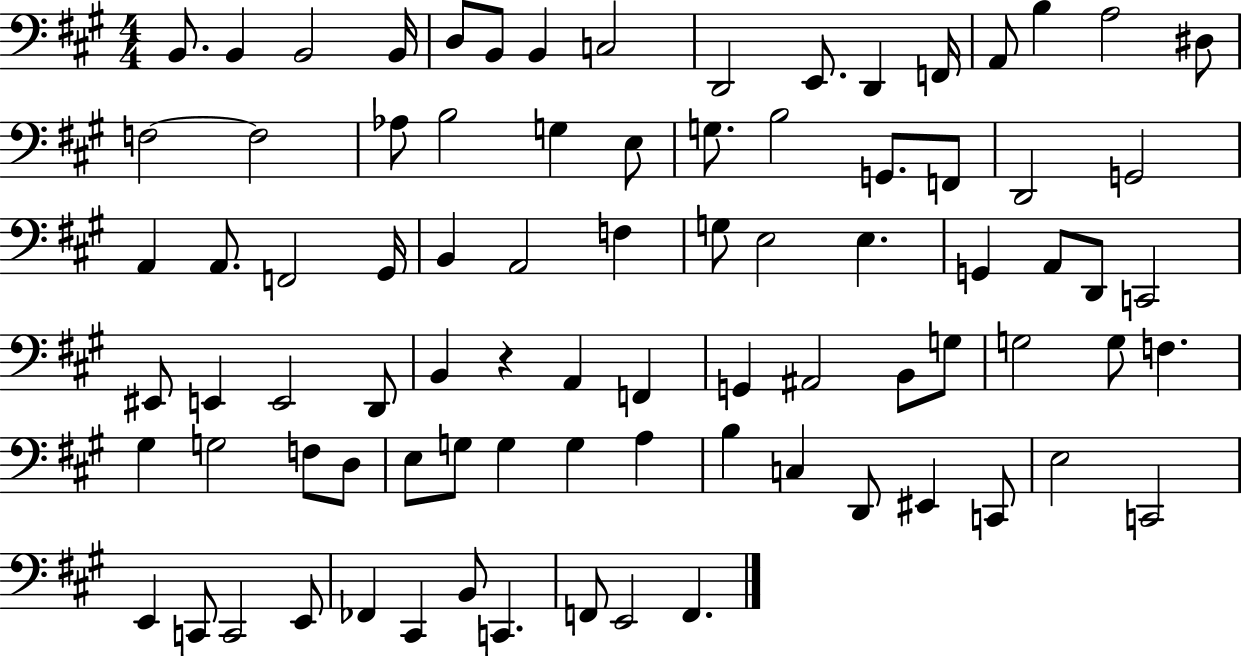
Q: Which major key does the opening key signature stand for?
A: A major